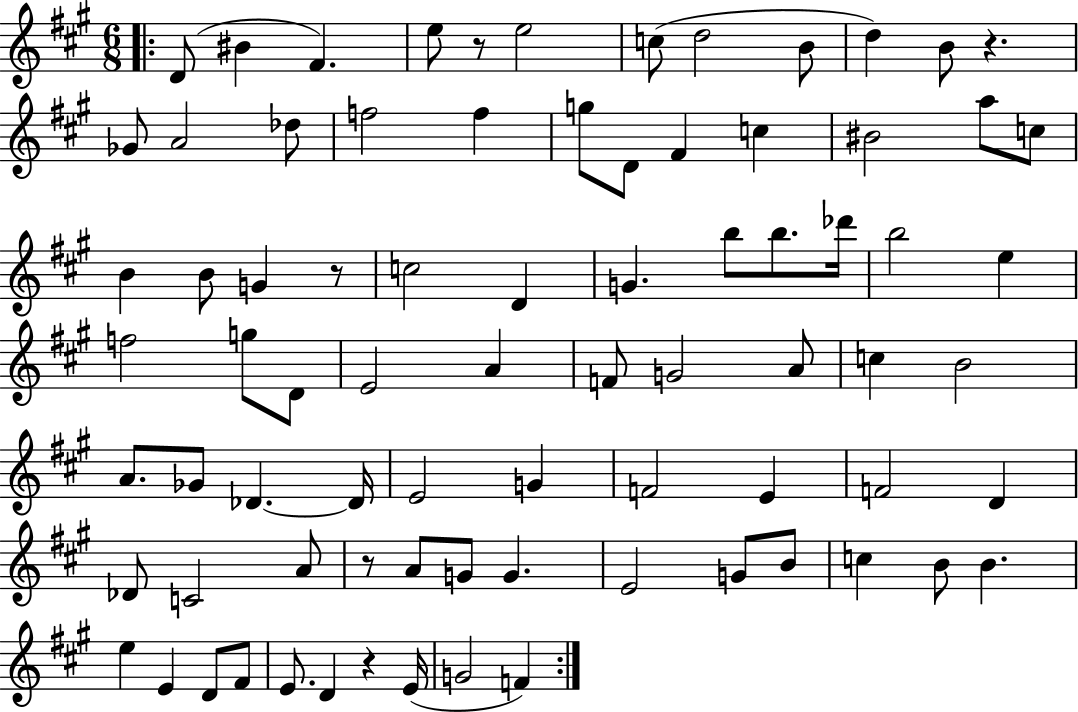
{
  \clef treble
  \numericTimeSignature
  \time 6/8
  \key a \major
  \repeat volta 2 { \bar ".|:" d'8( bis'4 fis'4.) | e''8 r8 e''2 | c''8( d''2 b'8 | d''4) b'8 r4. | \break ges'8 a'2 des''8 | f''2 f''4 | g''8 d'8 fis'4 c''4 | bis'2 a''8 c''8 | \break b'4 b'8 g'4 r8 | c''2 d'4 | g'4. b''8 b''8. des'''16 | b''2 e''4 | \break f''2 g''8 d'8 | e'2 a'4 | f'8 g'2 a'8 | c''4 b'2 | \break a'8. ges'8 des'4.~ des'16 | e'2 g'4 | f'2 e'4 | f'2 d'4 | \break des'8 c'2 a'8 | r8 a'8 g'8 g'4. | e'2 g'8 b'8 | c''4 b'8 b'4. | \break e''4 e'4 d'8 fis'8 | e'8. d'4 r4 e'16( | g'2 f'4) | }
}